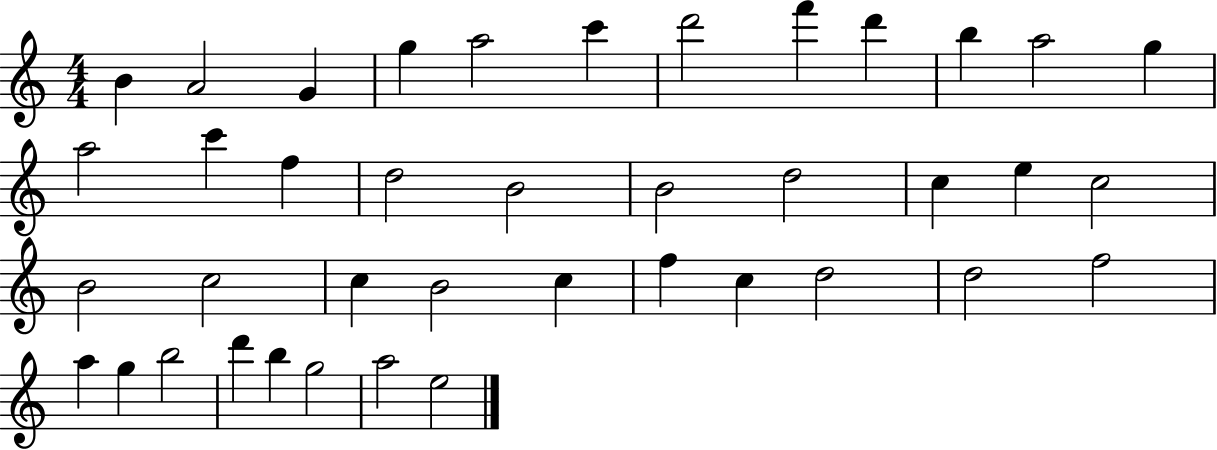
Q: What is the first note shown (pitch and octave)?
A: B4